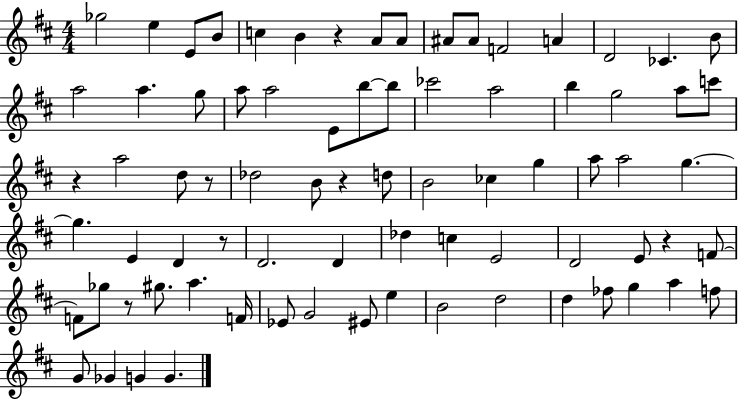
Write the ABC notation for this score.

X:1
T:
M:4/4
L:1/8
K:D
_g4 e2 E B | =c2 B2 z2 A A | ^A ^A =F4 =A2 | D4 _C3 B |
a4 a3 g | a a4 E b- b | _c'4 a4 | b2 g4 a =c' |
z2 a4 d z | _d4 B z2 =d | B4 _c2 g2 | a a4 g3- |
g3 E2 D2 z | D6 D2 | _d2 =c2 E4 | D4 E z2 =F- |
=F _g z ^g3/2 a3 =F/2 | _E G4 ^E =e2 | B4 d4 | d2 _f g2 a2 =f |
G _G2 =G2 =G3 |]